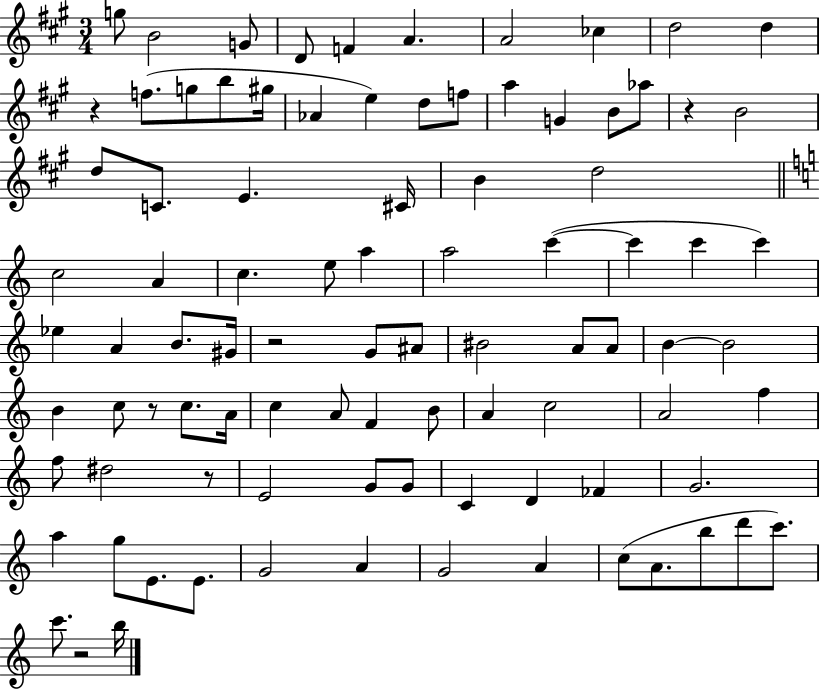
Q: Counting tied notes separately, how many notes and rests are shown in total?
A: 92